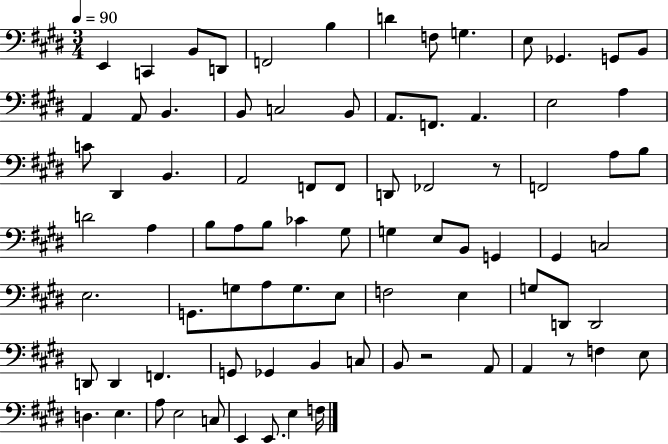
E2/q C2/q B2/e D2/e F2/h B3/q D4/q F3/e G3/q. E3/e Gb2/q. G2/e B2/e A2/q A2/e B2/q. B2/e C3/h B2/e A2/e. F2/e. A2/q. E3/h A3/q C4/e D#2/q B2/q. A2/h F2/e F2/e D2/e Fb2/h R/e F2/h A3/e B3/e D4/h A3/q B3/e A3/e B3/e Cb4/q G#3/e G3/q E3/e B2/e G2/q G#2/q C3/h E3/h. G2/e. G3/e A3/e G3/e. E3/e F3/h E3/q G3/e D2/e D2/h D2/e D2/q F2/q. G2/e Gb2/q B2/q C3/e B2/e R/h A2/e A2/q R/e F3/q E3/e D3/q. E3/q. A3/e E3/h C3/e E2/q E2/e. E3/q F3/s